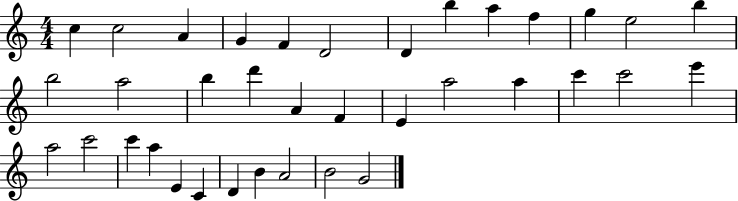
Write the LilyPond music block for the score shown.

{
  \clef treble
  \numericTimeSignature
  \time 4/4
  \key c \major
  c''4 c''2 a'4 | g'4 f'4 d'2 | d'4 b''4 a''4 f''4 | g''4 e''2 b''4 | \break b''2 a''2 | b''4 d'''4 a'4 f'4 | e'4 a''2 a''4 | c'''4 c'''2 e'''4 | \break a''2 c'''2 | c'''4 a''4 e'4 c'4 | d'4 b'4 a'2 | b'2 g'2 | \break \bar "|."
}